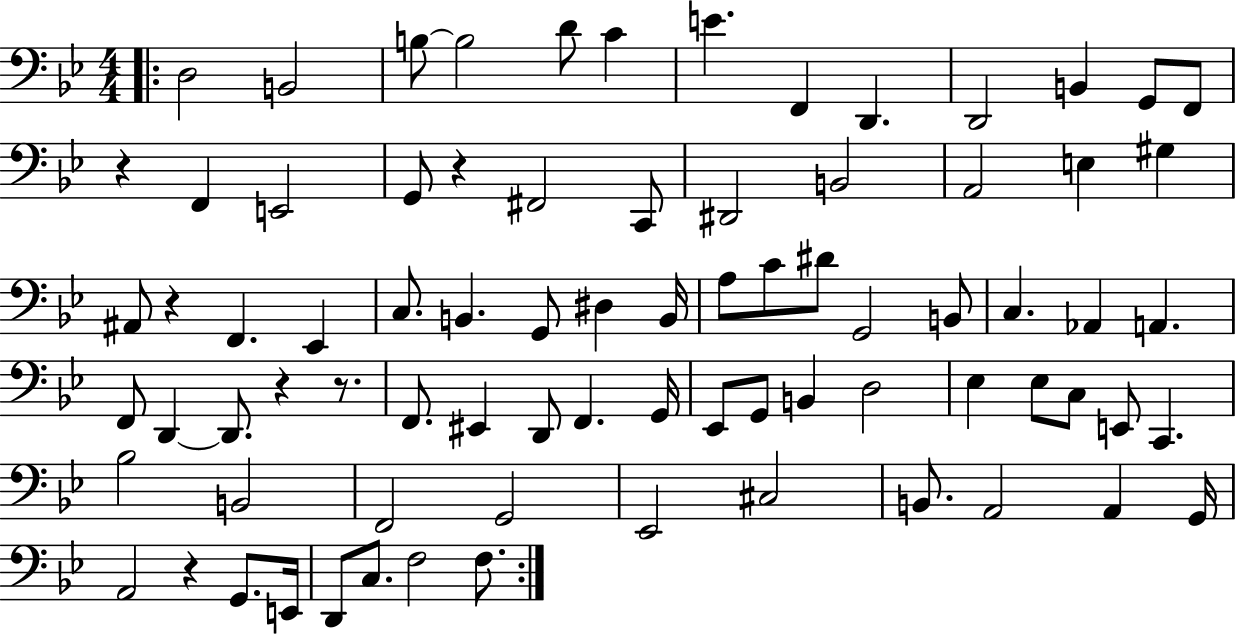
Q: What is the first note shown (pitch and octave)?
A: D3